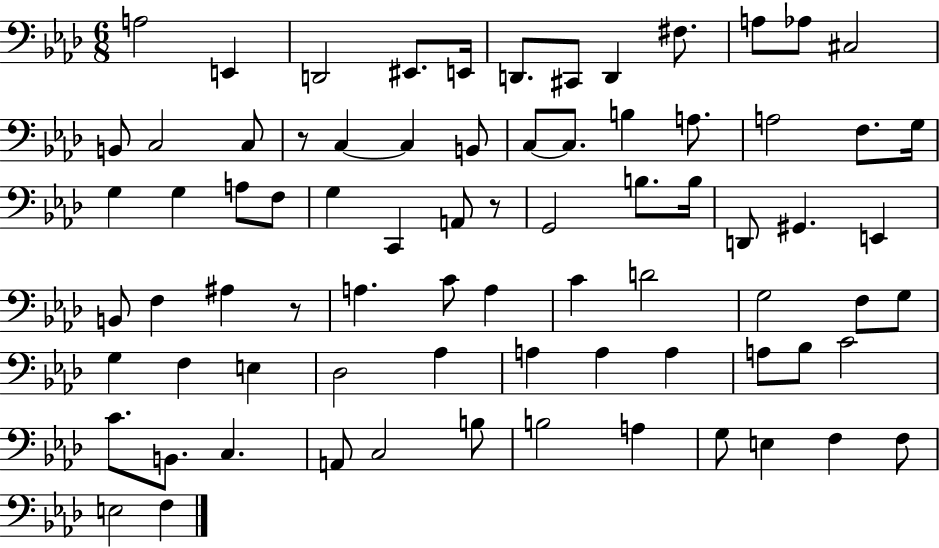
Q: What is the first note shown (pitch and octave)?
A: A3